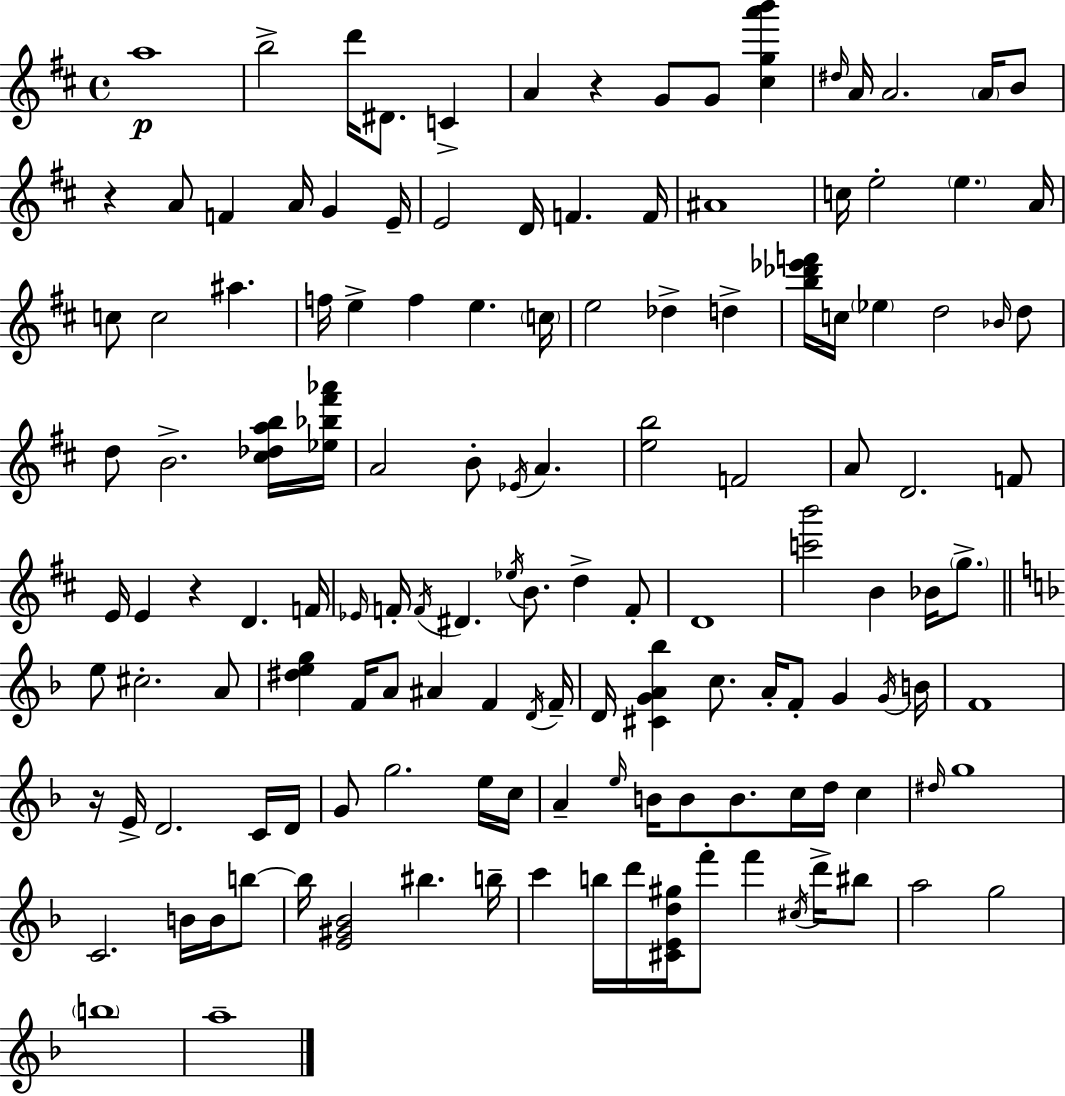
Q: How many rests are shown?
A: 4